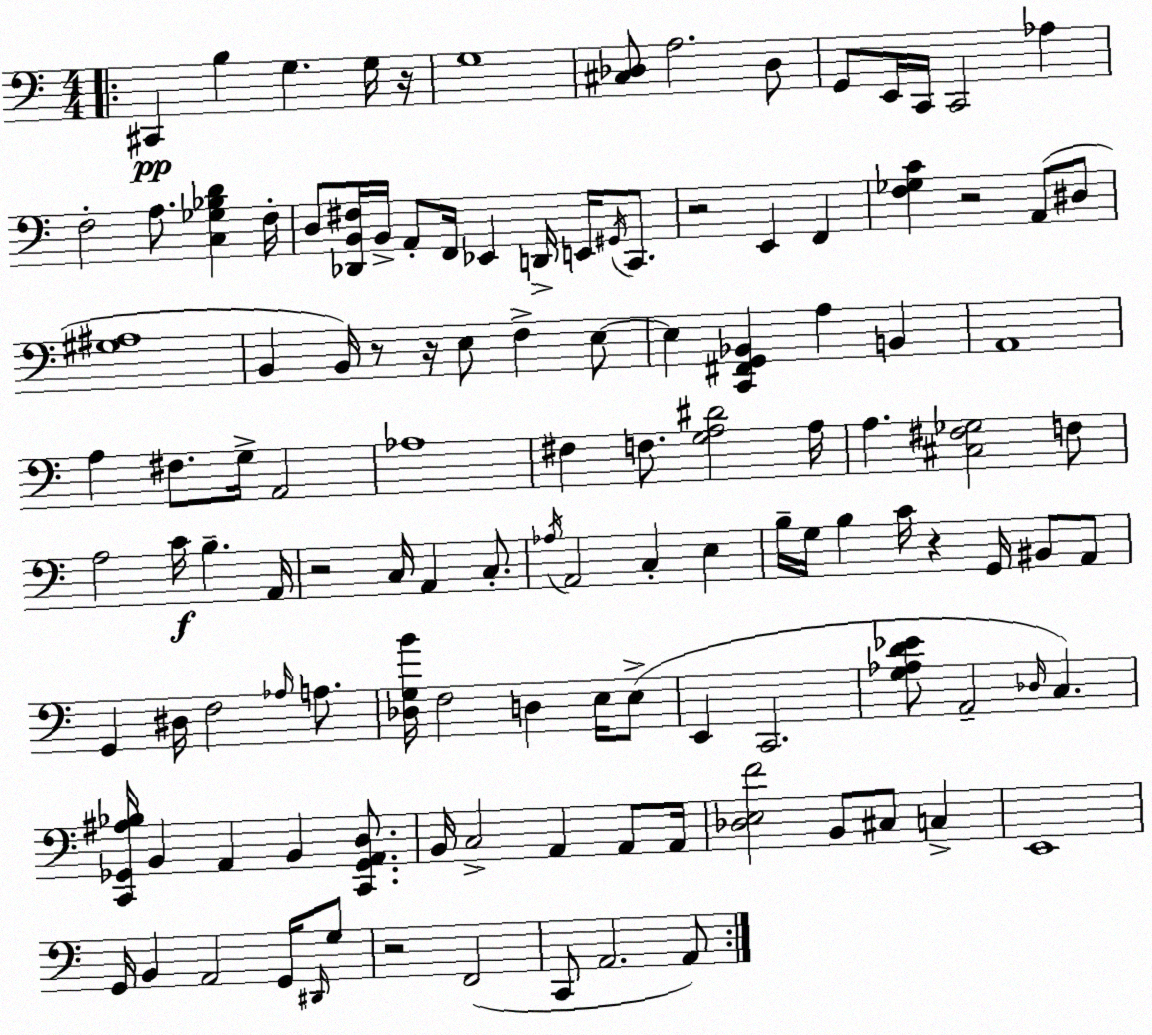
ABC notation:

X:1
T:
M:4/4
L:1/8
K:Am clef=bass
|: !pp!^C,,2 B,2 G,3 G,/2 z/2 | G,8 | [^C,_D,] A,6 _D, | G,, E,,/2 C,,/2 C,,4 _A,2 |
.F,4 A,3/2 [C,_G,_B,D]2 .F,/2 | D, [_D,,B,,^F,]/2 !accent!B,,/2 .A,, =F,,/2 _E,,2 !accent!=D,,/2 =E,,/2 {/^G,,/2} C,,3/2 | z4 E,,2 F,,2 | [F,_G,C]2 z4 (A,, ^D, |
[^G,^A,]8 | B,,2 B,,/2) z z/2 E, !accent!F,2 E,- | E,2 [C,,^F,,G,,_B,,]2 A,2 =B,,2 | A,,8 |
A,2 ^F,3/2 !accent!G,/2 A,,4 | _A,8 | ^F,2 =F,3/2 [G,A,^D]4 A,/2 | A,3 [^C,^F,_G,]4 =F, |
A,4 !f!C/2 !tenuto!B,3 A,,/2 | z4 C,/2 A,,2 .C,3/2 | {/_A,/2} =A,,4 .C,2 E,2 | !tenuto!B,/2 G,/2 B,2 C/2 z2 G,,/2 ^B,, A,, |
G,,2 ^D,/2 F,4 {_A,/2} =A,3/2 | [_D,G,B]/2 F,4 =D,2 E,/2 (!accent!E, | E,,2 C,,6 | [G,_A,D_E] !tenuto!=A,,4 {_D,/2} C,3) |
[C,,_G,,^A,_B,]/2 =B,,2 =A,,2 =B,,2 [C,,_G,,=A,,D,]3/2 | B,,/2 !accent!C,4 A,,2 A,, A,,/2 | [_D,E,F]4 B,, ^C, !accent!=C,2 | E,,8 |
G,,/2 B,,2 A,,4 G,,/2 {^D,,/2} G, | z4 (F,,4 | C,, A,,6 A,,) :|